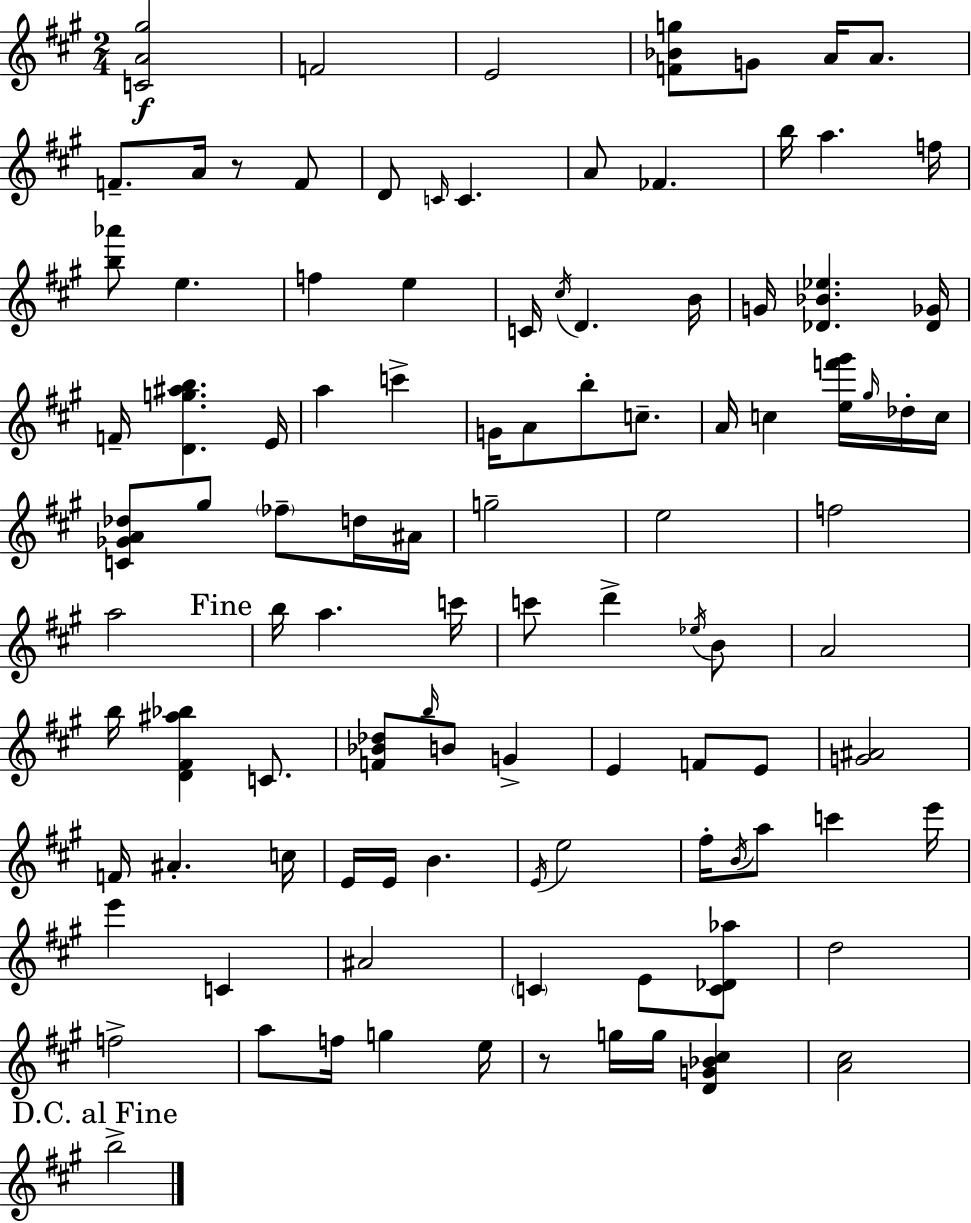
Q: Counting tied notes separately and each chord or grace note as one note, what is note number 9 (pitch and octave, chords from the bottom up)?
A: A4